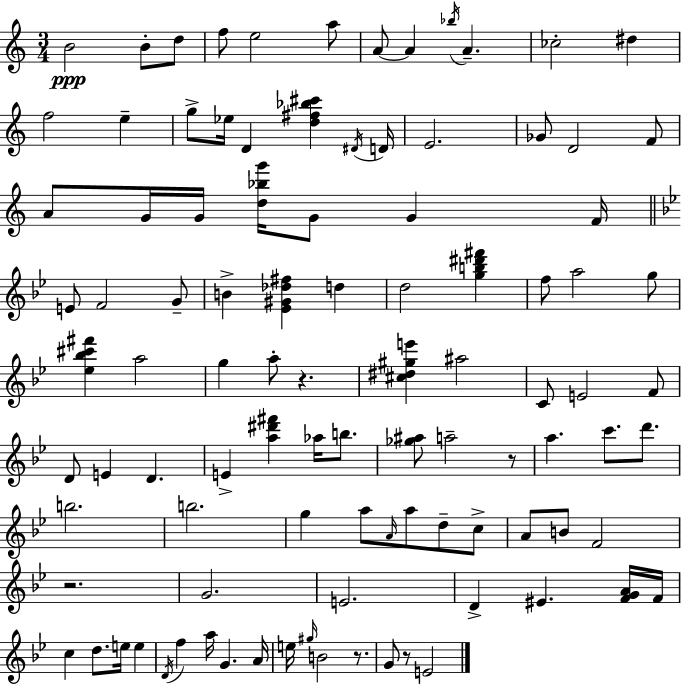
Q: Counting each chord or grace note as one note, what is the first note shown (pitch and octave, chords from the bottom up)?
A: B4